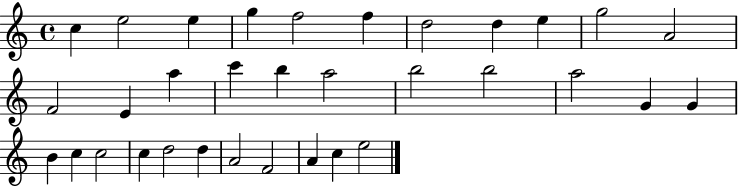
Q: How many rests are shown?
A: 0